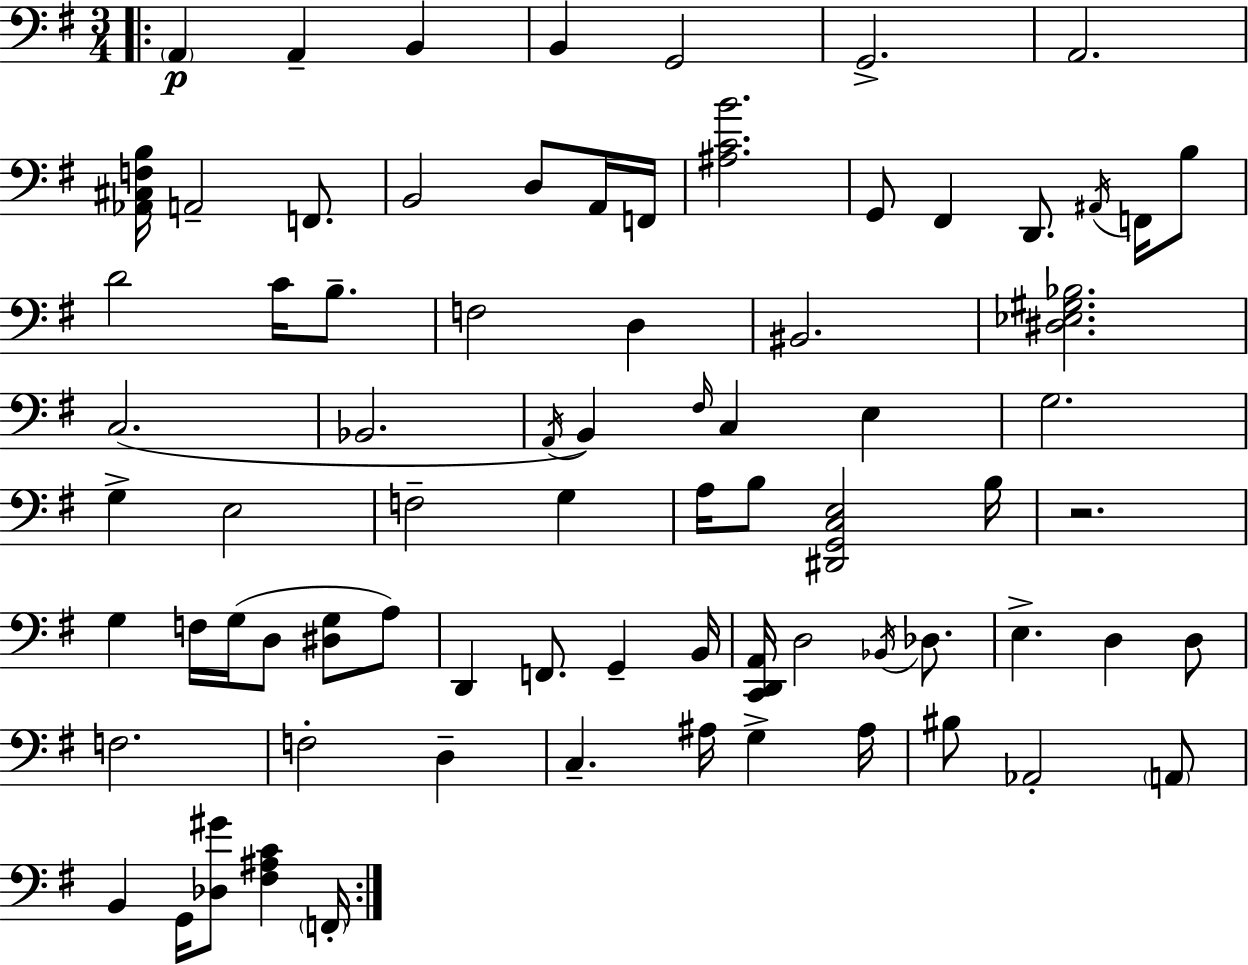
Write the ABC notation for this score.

X:1
T:
M:3/4
L:1/8
K:G clef=bass
|: !p!A,,2 !tenuto!A,,2 B,,2 | B,,2 G,,4 | !accent!G,,6 | A,,6 |
[_A,,^C,=F,B,]/2 !tenuto!=A,,4 =F,,3/2 | B,,4 D, A,,/2 =F,,/2 | [^A,CB]6 | G,, F,,2 D,,3/2 {/^A,,/2} =F,,/2 B, |
D4 C/2 !tenuto!B,3/2 | =F,4 D,2 | ^B,,6 | [^D,_E,^G,_B,]6 |
(C,6 | _B,,6 | {/A,,/2} B,,2) {F,/2} C,2 E,2 | G,6 |
!accent!G,2 E,4 | !tenuto!=F,4 G,2 | A,/2 B, [^D,,G,,C,E,]4 B,/2 | z6 |
G,2 =F,/2 (G,/2 D, [^D,G,] A,) | D,,2 =F,,3/2 !tenuto!G,,2 B,,/2 | [C,,D,,A,,]/2 D,4 {/_B,,/2} _D,3/2 | !accent!E,3 D,2 D, |
=F,6 | .=F,4 !tenuto!D,2 | !tenuto!C,3 ^A,/2 !accent!G,2 ^A,/2 | ^B, ._A,,4 =A,, |
B,,2 G,,/2 [_D,^G] [F,^A,C]2 .=F,,/2 :|